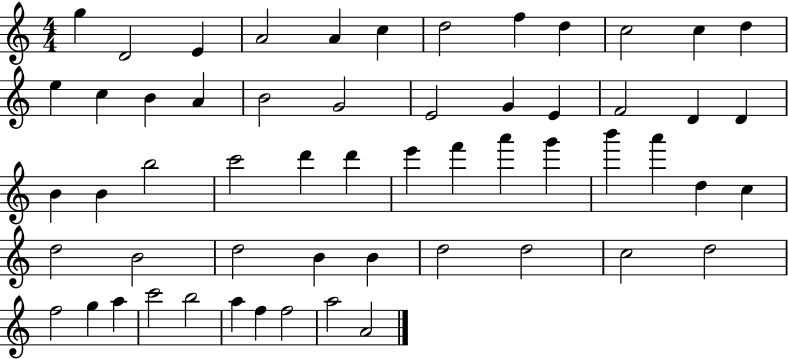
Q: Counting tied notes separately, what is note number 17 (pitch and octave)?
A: B4